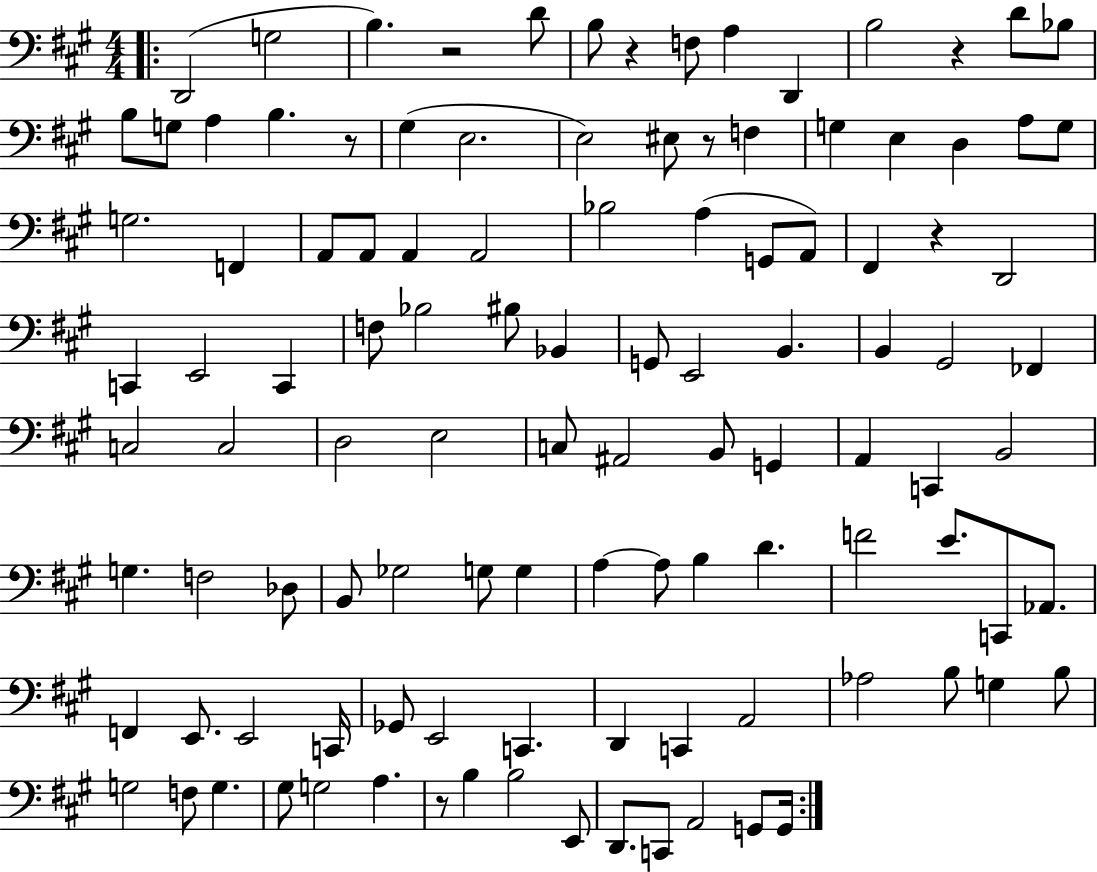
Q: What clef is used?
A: bass